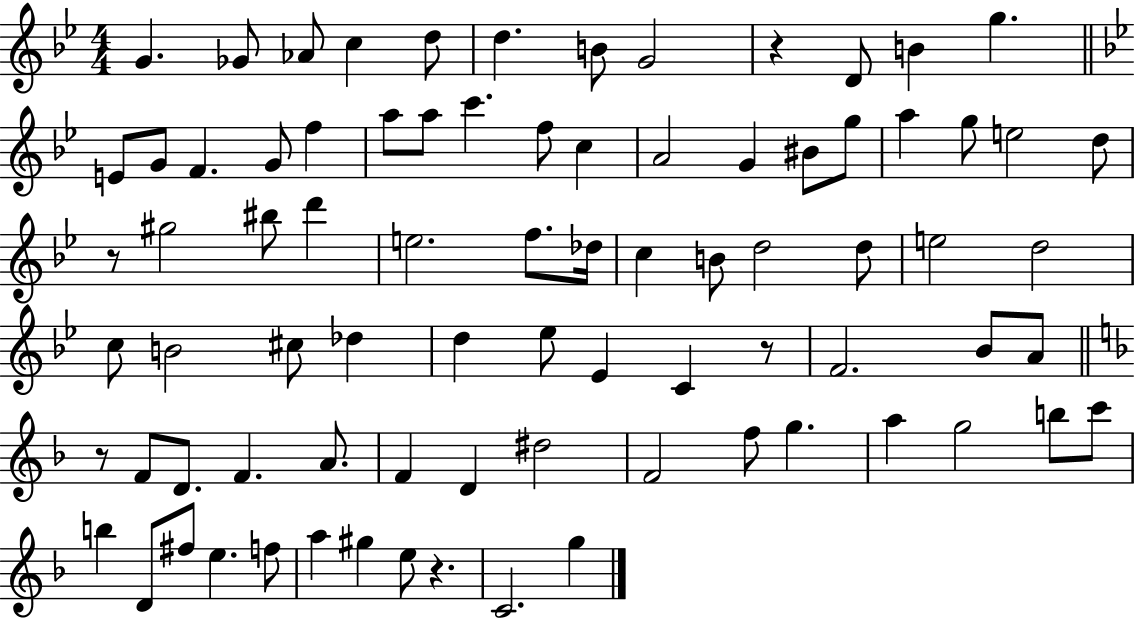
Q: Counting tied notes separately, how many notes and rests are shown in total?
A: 81